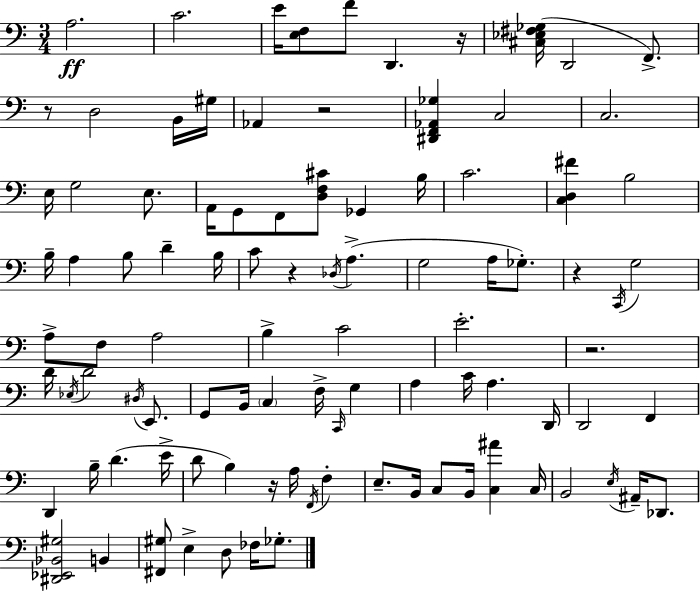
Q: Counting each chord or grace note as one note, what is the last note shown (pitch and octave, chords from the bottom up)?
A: Gb3